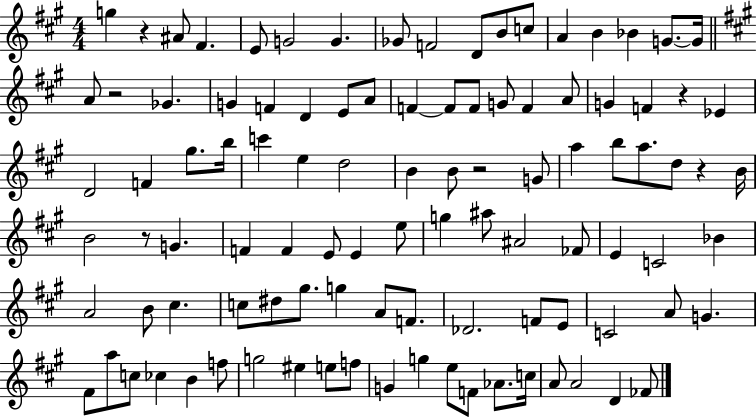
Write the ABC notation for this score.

X:1
T:
M:4/4
L:1/8
K:A
=g2 z2 ^A F3 | E =G4 =G3 | _G =F4 D B =c | A2 B2 _B2 =G3/2- =G/2 ||
K:A
A z4 _G3 | =G2 =F2 D2 E A | =F2- =F =F =G =F2 A | =G2 =F2 z2 _E2 |
D4 =F2 g3/2 b/2 | =c'2 e2 d4 | B2 B z4 =G | a2 b a3/2 d z2 B/2 |
B4 z =G3 | =F2 =F2 E E2 e | =g2 ^a ^A4 _F | E2 =C4 _B2 |
A4 B c3 | =c ^d g3/2 =g2 A =F3/2 | _D6 =F E | =C4 A =G3 |
F a =c _c2 B2 =f | =g4 ^e2 =e =f | =G2 =g2 e =F _A3/2 =c/2 | A A4 D2 _F |]